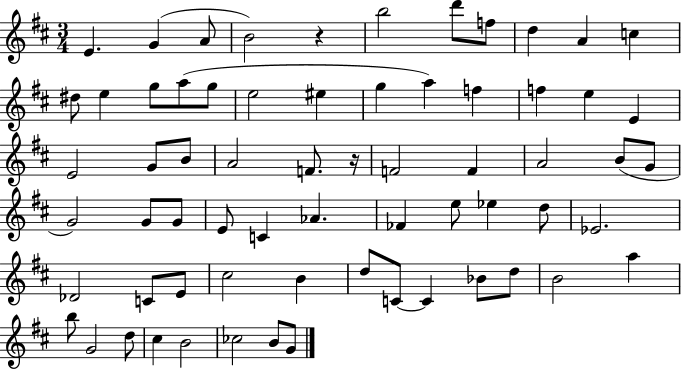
E4/q. G4/q A4/e B4/h R/q B5/h D6/e F5/e D5/q A4/q C5/q D#5/e E5/q G5/e A5/e G5/e E5/h E#5/q G5/q A5/q F5/q F5/q E5/q E4/q E4/h G4/e B4/e A4/h F4/e. R/s F4/h F4/q A4/h B4/e G4/e G4/h G4/e G4/e E4/e C4/q Ab4/q. Fb4/q E5/e Eb5/q D5/e Eb4/h. Db4/h C4/e E4/e C#5/h B4/q D5/e C4/e C4/q Bb4/e D5/e B4/h A5/q B5/e G4/h D5/e C#5/q B4/h Cb5/h B4/e G4/e